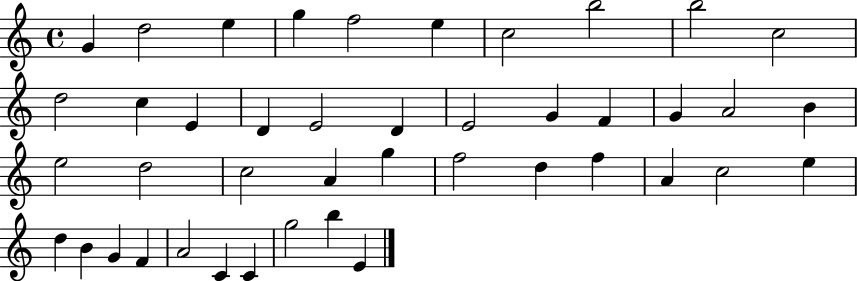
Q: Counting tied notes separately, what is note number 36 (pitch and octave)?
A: G4